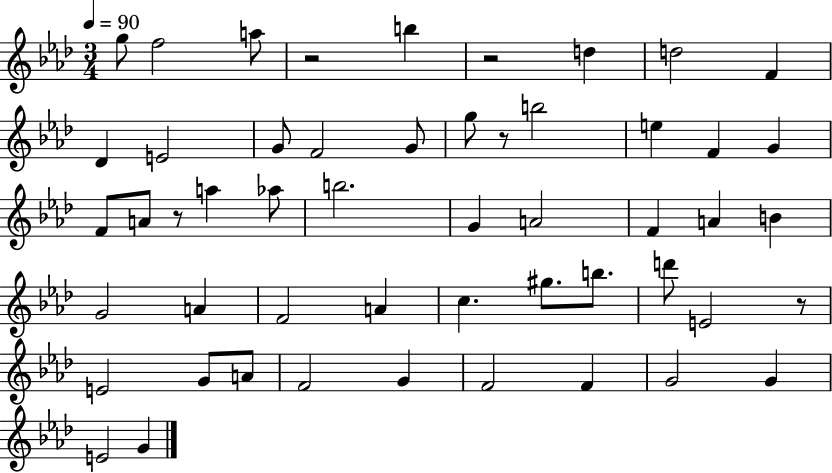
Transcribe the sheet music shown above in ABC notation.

X:1
T:
M:3/4
L:1/8
Q:1/4=90
K:Ab
g f4 =a | z4 =b2 | z4 =d2 | =d4 F2 |
D2 =E4 | G F4 G | g z =b4 | =e2 F2 G2 |
F =A z =a2 _a | =b6 | G2 =A4 | F2 =A2 =B2 |
G4 =A2 | F4 =A2 | c3 ^g3/2 =b3/2 | =d' =E4 z |
=E4 G =A | F4 G2 | F4 F2 | G4 G2 |
=E4 G2 |]